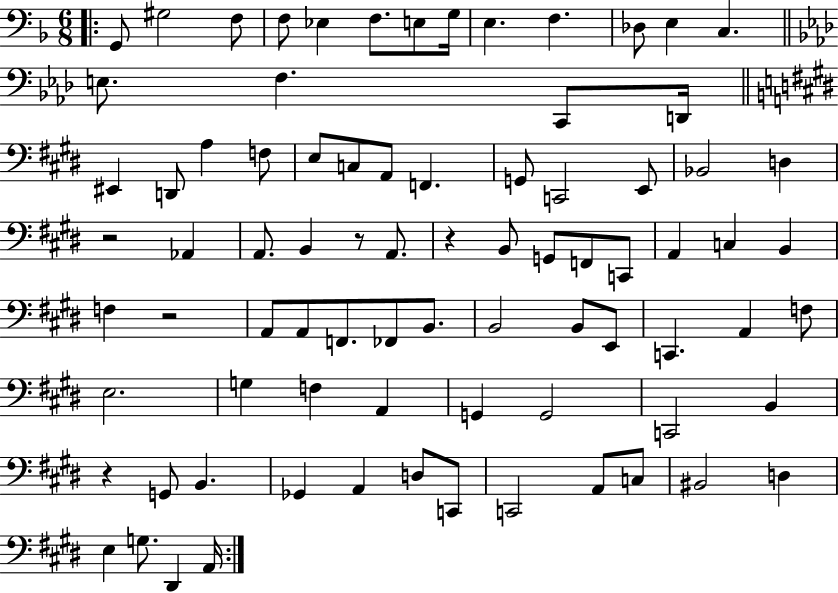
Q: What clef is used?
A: bass